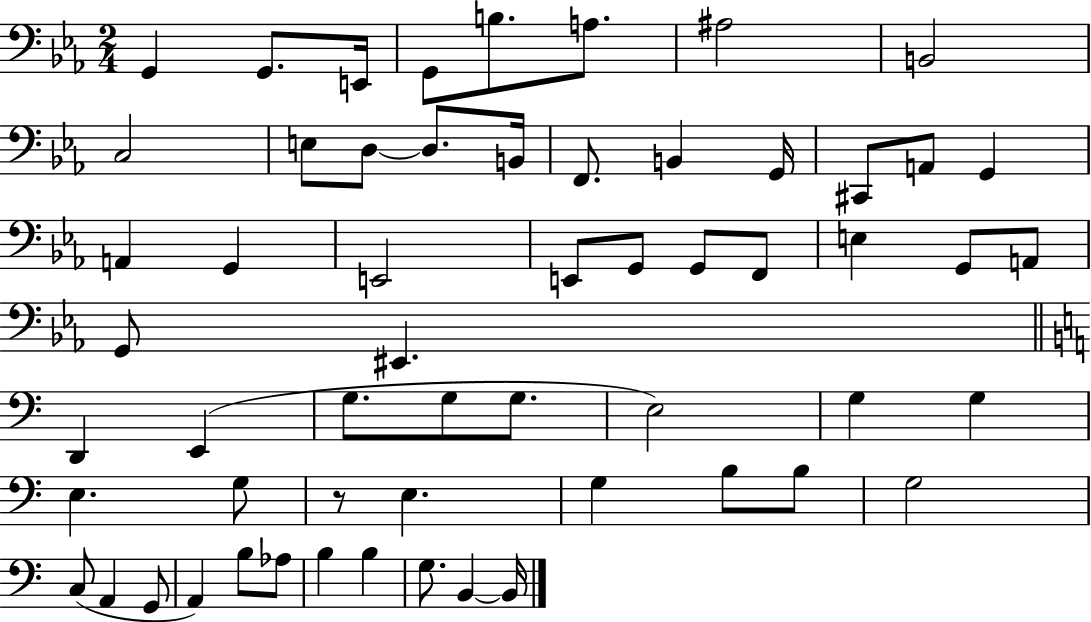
G2/q G2/e. E2/s G2/e B3/e. A3/e. A#3/h B2/h C3/h E3/e D3/e D3/e. B2/s F2/e. B2/q G2/s C#2/e A2/e G2/q A2/q G2/q E2/h E2/e G2/e G2/e F2/e E3/q G2/e A2/e G2/e E#2/q. D2/q E2/q G3/e. G3/e G3/e. E3/h G3/q G3/q E3/q. G3/e R/e E3/q. G3/q B3/e B3/e G3/h C3/e A2/q G2/e A2/q B3/e Ab3/e B3/q B3/q G3/e. B2/q B2/s